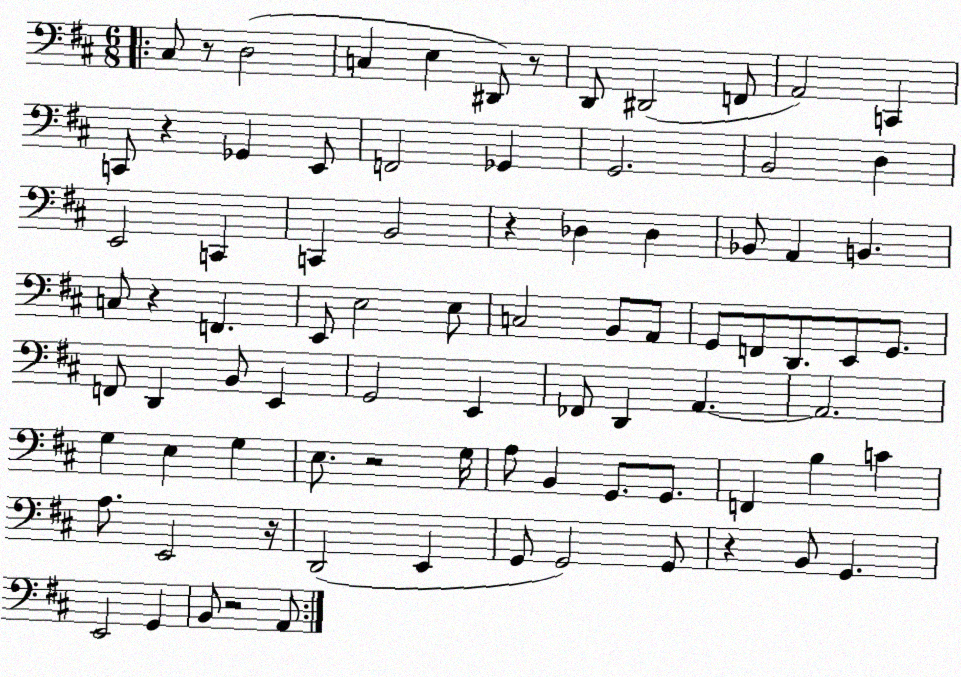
X:1
T:
M:6/8
L:1/8
K:D clef=bass
|: C, z (D,4 | =C,2 E,2 ^D,,) z | D,, (^D,,4 =F,, | A,,4) =C,,2 |
=C,, z2 _G,,2 E,, | =F,,4 _G,,2 | G,,6 | B,,4 D,2 |
E,,4 =C,,2 | =C,,2 B,,4 | z2 _D,2 _D,2 | _B,, A,,2 =B,,3 |
=C, z2 =F,,3 | E,, E,4 E, | =C,4 B,, A,, | G,, =F,, D,,3/2 E,, G,,3/2 |
=F,, D,,2 B,, E,,2 | G,,4 E,,2 | _F,, D,,2 A,,3- | A,,6 |
G,2 E,2 G,2 | E,3/2 z4 G,/2 | A, B,,2 G,,3/2 G,,3/2 | =F,,2 B,2 =C2 |
A,3/2 E,,4 z/2 | (D,,4 E,,2 | G,, G,,4) G,, | z2 B,, G,,3 |
E,,4 G,,2 | B,, z4 A,, :|